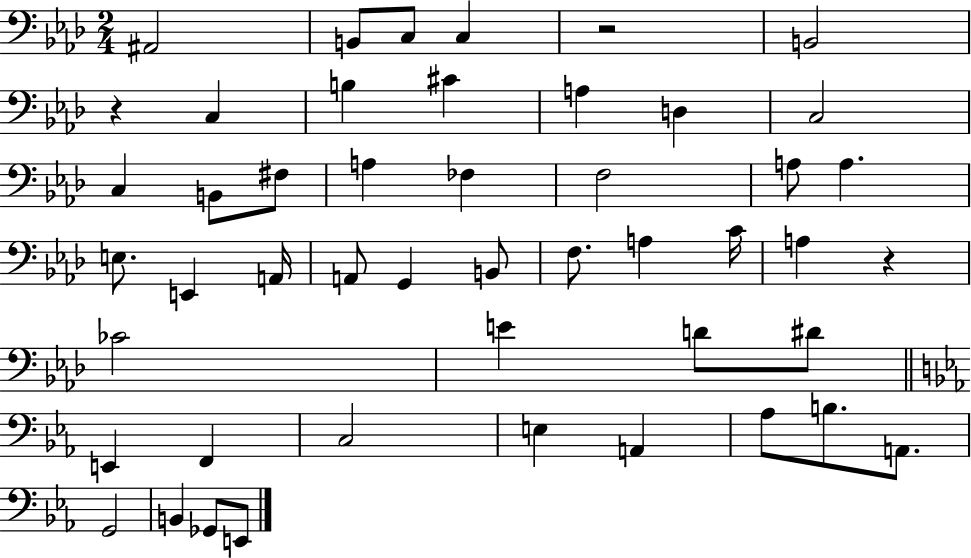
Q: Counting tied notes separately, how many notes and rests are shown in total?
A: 48